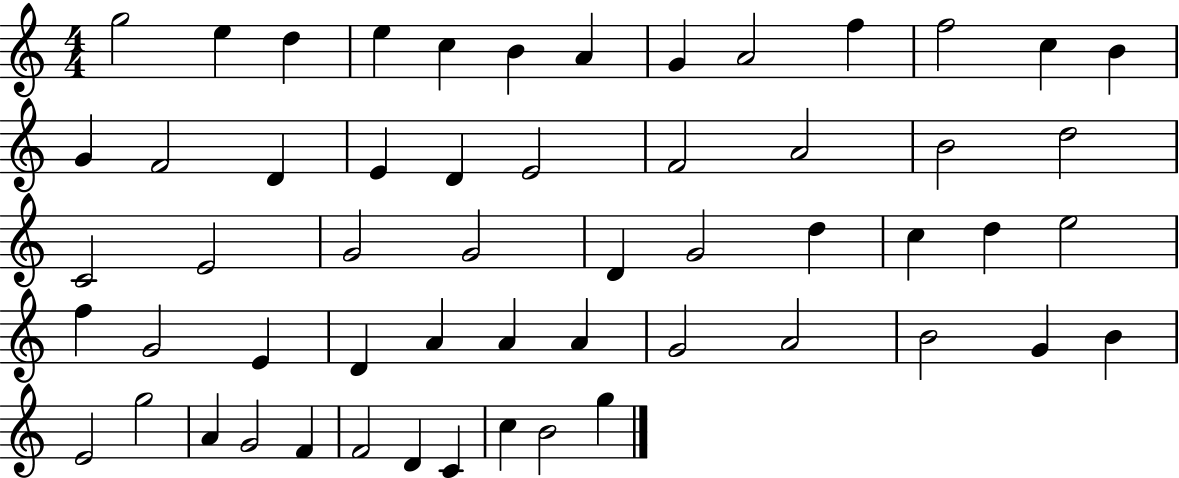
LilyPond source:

{
  \clef treble
  \numericTimeSignature
  \time 4/4
  \key c \major
  g''2 e''4 d''4 | e''4 c''4 b'4 a'4 | g'4 a'2 f''4 | f''2 c''4 b'4 | \break g'4 f'2 d'4 | e'4 d'4 e'2 | f'2 a'2 | b'2 d''2 | \break c'2 e'2 | g'2 g'2 | d'4 g'2 d''4 | c''4 d''4 e''2 | \break f''4 g'2 e'4 | d'4 a'4 a'4 a'4 | g'2 a'2 | b'2 g'4 b'4 | \break e'2 g''2 | a'4 g'2 f'4 | f'2 d'4 c'4 | c''4 b'2 g''4 | \break \bar "|."
}